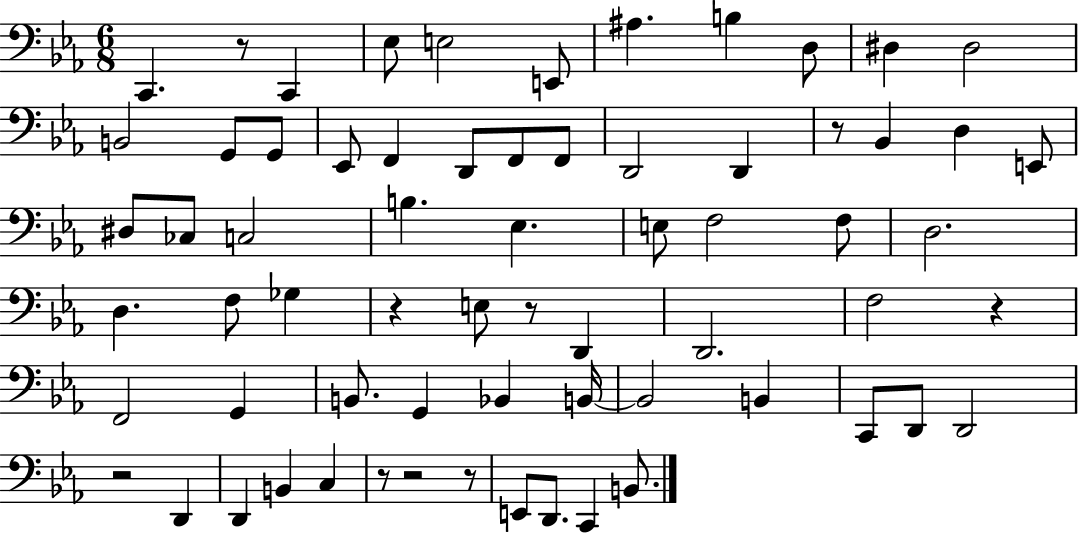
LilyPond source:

{
  \clef bass
  \numericTimeSignature
  \time 6/8
  \key ees \major
  c,4. r8 c,4 | ees8 e2 e,8 | ais4. b4 d8 | dis4 dis2 | \break b,2 g,8 g,8 | ees,8 f,4 d,8 f,8 f,8 | d,2 d,4 | r8 bes,4 d4 e,8 | \break dis8 ces8 c2 | b4. ees4. | e8 f2 f8 | d2. | \break d4. f8 ges4 | r4 e8 r8 d,4 | d,2. | f2 r4 | \break f,2 g,4 | b,8. g,4 bes,4 b,16~ | b,2 b,4 | c,8 d,8 d,2 | \break r2 d,4 | d,4 b,4 c4 | r8 r2 r8 | e,8 d,8. c,4 b,8. | \break \bar "|."
}